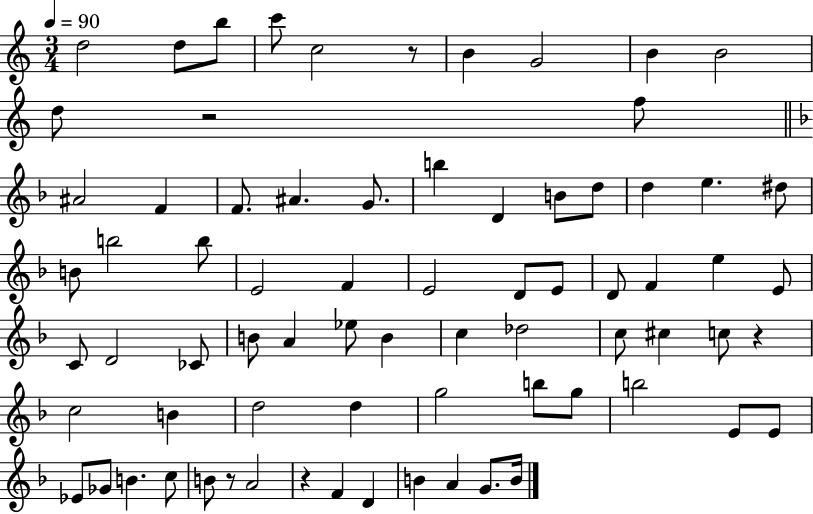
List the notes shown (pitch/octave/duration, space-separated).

D5/h D5/e B5/e C6/e C5/h R/e B4/q G4/h B4/q B4/h D5/e R/h F5/e A#4/h F4/q F4/e. A#4/q. G4/e. B5/q D4/q B4/e D5/e D5/q E5/q. D#5/e B4/e B5/h B5/e E4/h F4/q E4/h D4/e E4/e D4/e F4/q E5/q E4/e C4/e D4/h Cb4/e B4/e A4/q Eb5/e B4/q C5/q Db5/h C5/e C#5/q C5/e R/q C5/h B4/q D5/h D5/q G5/h B5/e G5/e B5/h E4/e E4/e Eb4/e Gb4/e B4/q. C5/e B4/e R/e A4/h R/q F4/q D4/q B4/q A4/q G4/e. B4/s